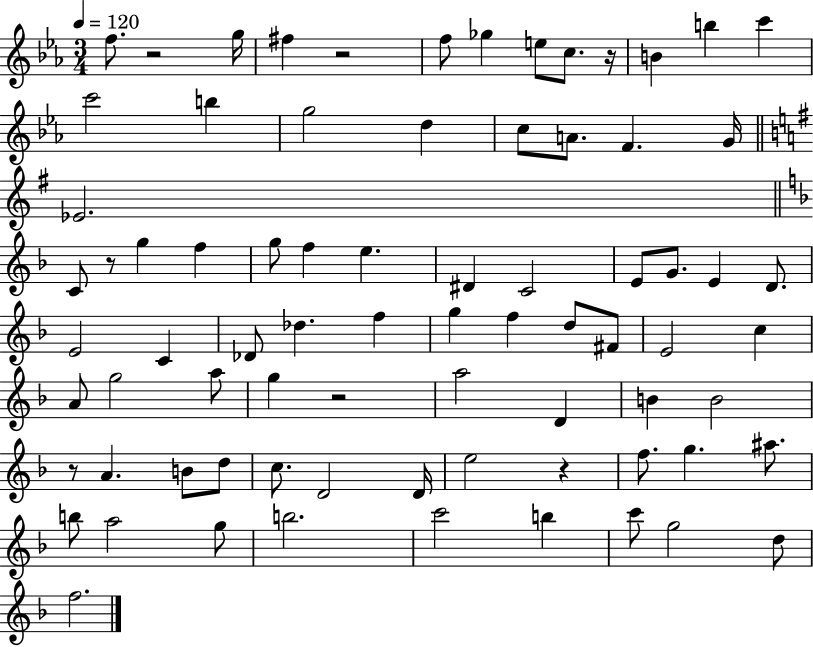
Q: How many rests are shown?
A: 7